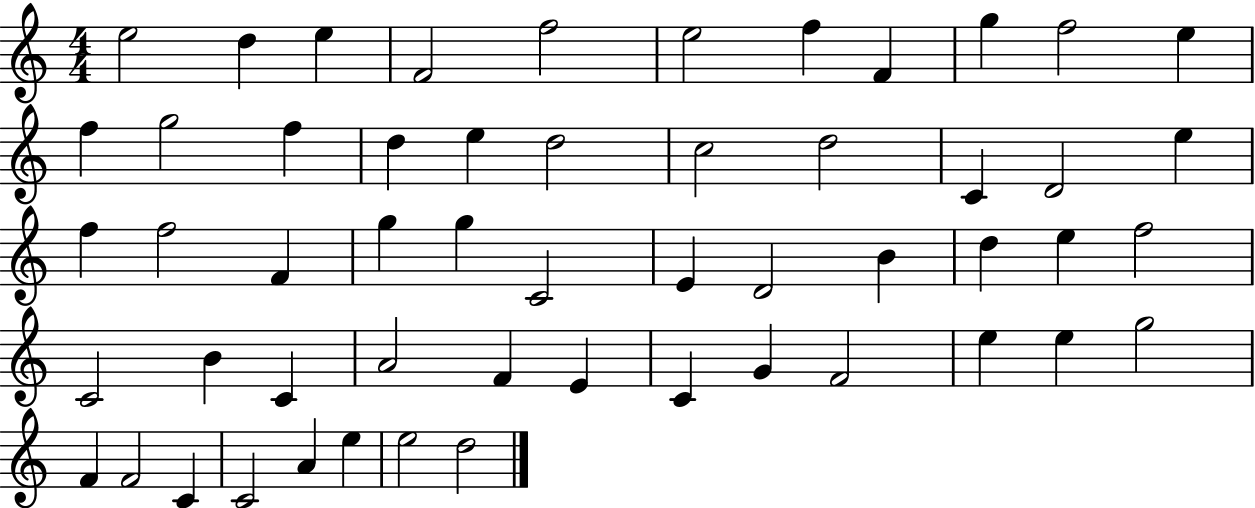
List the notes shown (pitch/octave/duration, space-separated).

E5/h D5/q E5/q F4/h F5/h E5/h F5/q F4/q G5/q F5/h E5/q F5/q G5/h F5/q D5/q E5/q D5/h C5/h D5/h C4/q D4/h E5/q F5/q F5/h F4/q G5/q G5/q C4/h E4/q D4/h B4/q D5/q E5/q F5/h C4/h B4/q C4/q A4/h F4/q E4/q C4/q G4/q F4/h E5/q E5/q G5/h F4/q F4/h C4/q C4/h A4/q E5/q E5/h D5/h